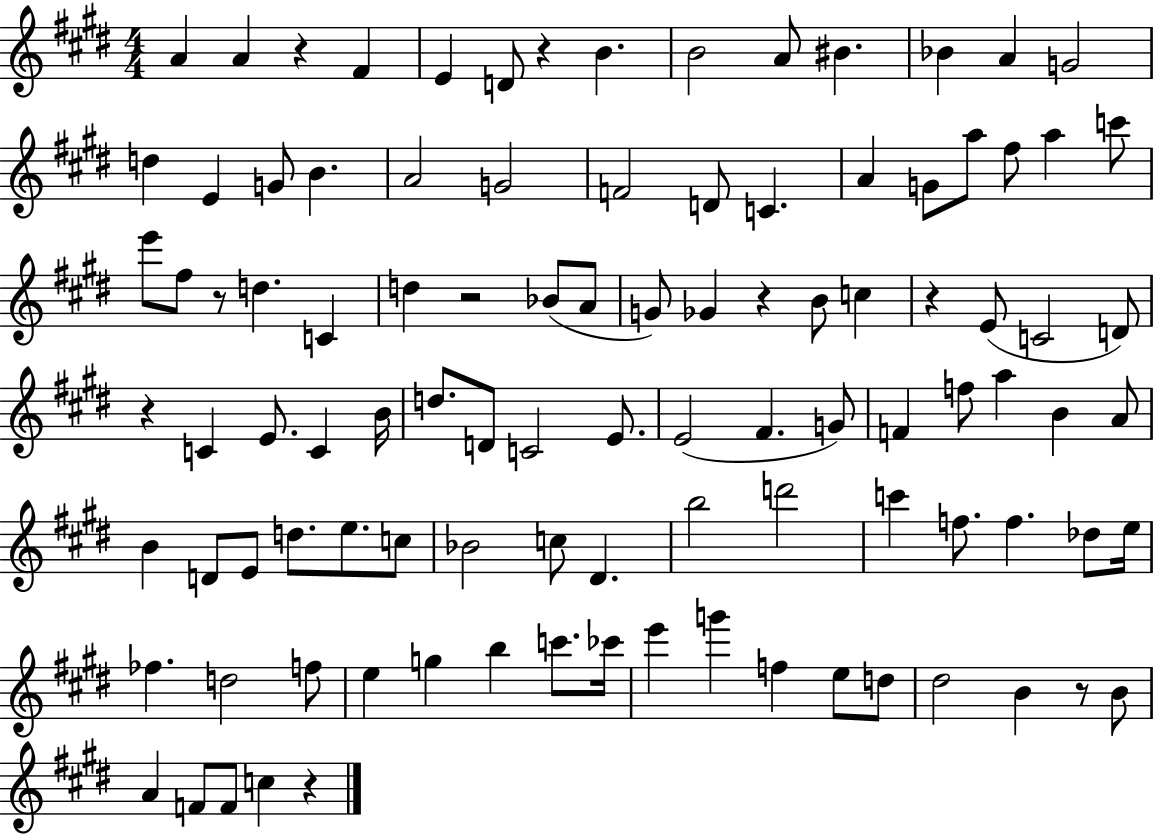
{
  \clef treble
  \numericTimeSignature
  \time 4/4
  \key e \major
  a'4 a'4 r4 fis'4 | e'4 d'8 r4 b'4. | b'2 a'8 bis'4. | bes'4 a'4 g'2 | \break d''4 e'4 g'8 b'4. | a'2 g'2 | f'2 d'8 c'4. | a'4 g'8 a''8 fis''8 a''4 c'''8 | \break e'''8 fis''8 r8 d''4. c'4 | d''4 r2 bes'8( a'8 | g'8) ges'4 r4 b'8 c''4 | r4 e'8( c'2 d'8) | \break r4 c'4 e'8. c'4 b'16 | d''8. d'8 c'2 e'8. | e'2( fis'4. g'8) | f'4 f''8 a''4 b'4 a'8 | \break b'4 d'8 e'8 d''8. e''8. c''8 | bes'2 c''8 dis'4. | b''2 d'''2 | c'''4 f''8. f''4. des''8 e''16 | \break fes''4. d''2 f''8 | e''4 g''4 b''4 c'''8. ces'''16 | e'''4 g'''4 f''4 e''8 d''8 | dis''2 b'4 r8 b'8 | \break a'4 f'8 f'8 c''4 r4 | \bar "|."
}